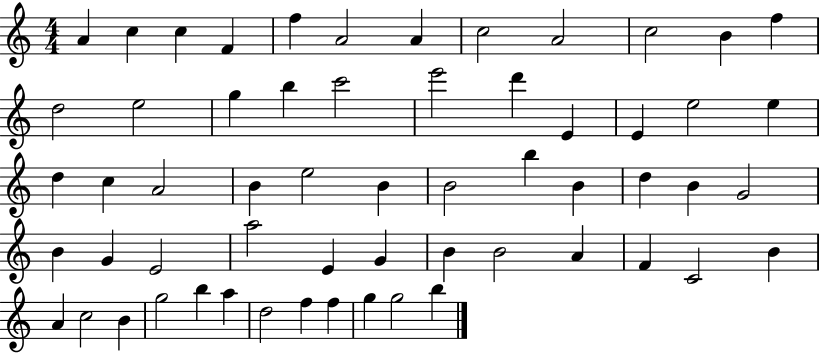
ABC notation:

X:1
T:
M:4/4
L:1/8
K:C
A2 c2 c2 F2 | f2 A4 A2 | c4 A4 | c4 B2 f2 |
d4 e4 | g2 b2 c'4 | e'4 d'2 E2 | E2 e4 e2 |
d2 c2 A4 | B2 e4 B2 | B4 b2 B2 | d2 B2 G4 |
B2 G2 E4 | a4 E2 G2 | B2 B4 A2 | F2 C4 B2 |
A2 c4 B2 | g4 b2 a2 | d4 f2 f2 | g2 g4 b2 |]